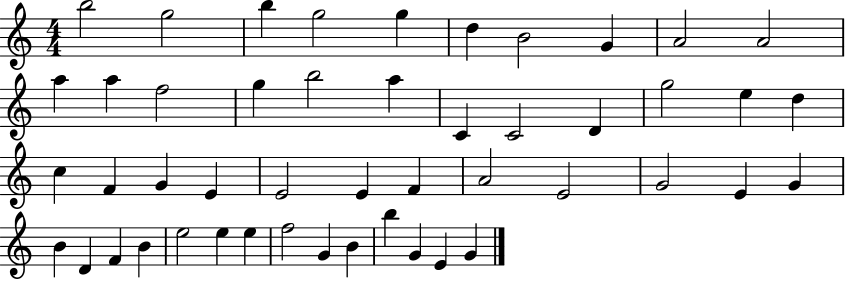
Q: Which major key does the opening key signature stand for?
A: C major